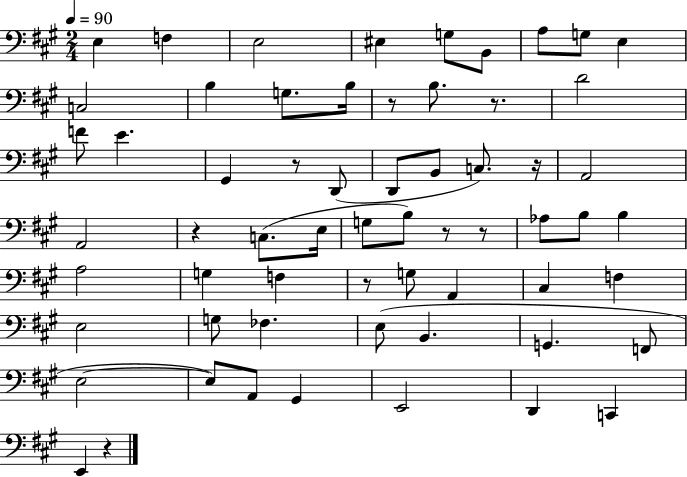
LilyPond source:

{
  \clef bass
  \numericTimeSignature
  \time 2/4
  \key a \major
  \tempo 4 = 90
  e4 f4 | e2 | eis4 g8 b,8 | a8 g8 e4 | \break c2 | b4 g8. b16 | r8 b8. r8. | d'2 | \break f'8 e'4. | gis,4 r8 d,8( | d,8 b,8 c8.) r16 | a,2 | \break a,2 | r4 c8.( e16 | g8 b8) r8 r8 | aes8 b8 b4 | \break a2 | g4 f4 | r8 g8 a,4 | cis4 f4 | \break e2 | g8 fes4. | e8( b,4. | g,4. f,8 | \break e2~ | e8) a,8 gis,4 | e,2 | d,4 c,4 | \break e,4 r4 | \bar "|."
}